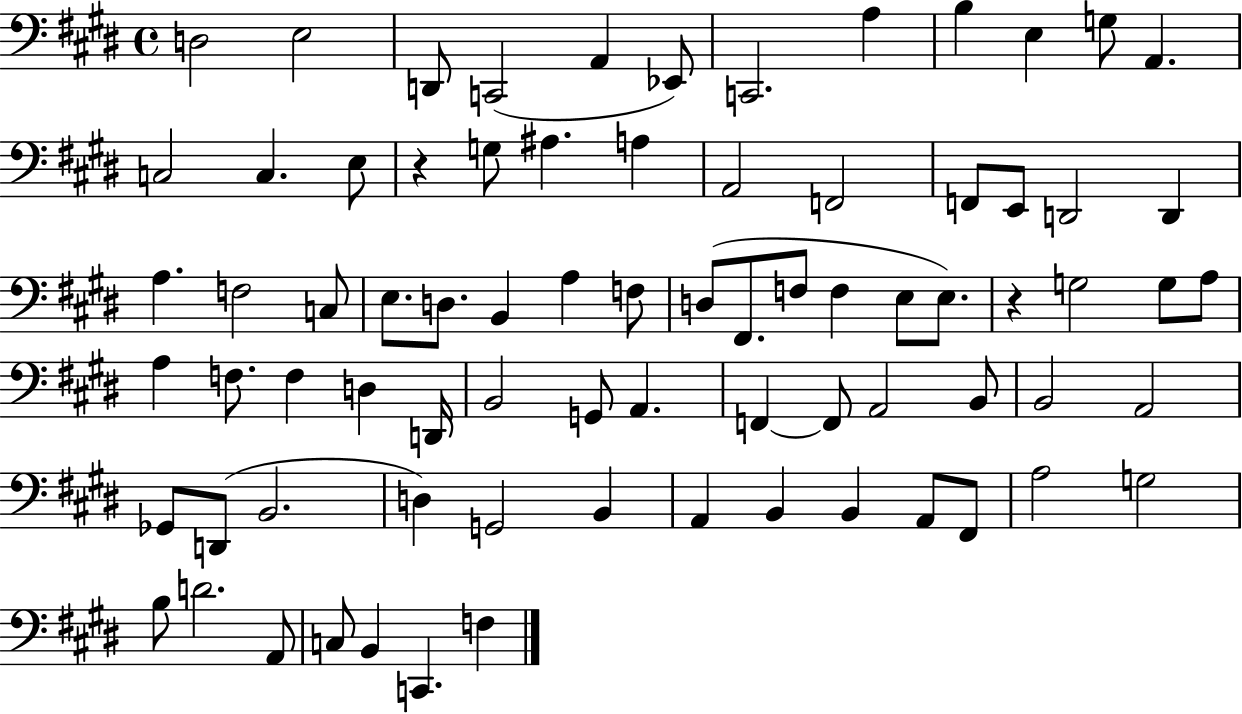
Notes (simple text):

D3/h E3/h D2/e C2/h A2/q Eb2/e C2/h. A3/q B3/q E3/q G3/e A2/q. C3/h C3/q. E3/e R/q G3/e A#3/q. A3/q A2/h F2/h F2/e E2/e D2/h D2/q A3/q. F3/h C3/e E3/e. D3/e. B2/q A3/q F3/e D3/e F#2/e. F3/e F3/q E3/e E3/e. R/q G3/h G3/e A3/e A3/q F3/e. F3/q D3/q D2/s B2/h G2/e A2/q. F2/q F2/e A2/h B2/e B2/h A2/h Gb2/e D2/e B2/h. D3/q G2/h B2/q A2/q B2/q B2/q A2/e F#2/e A3/h G3/h B3/e D4/h. A2/e C3/e B2/q C2/q. F3/q